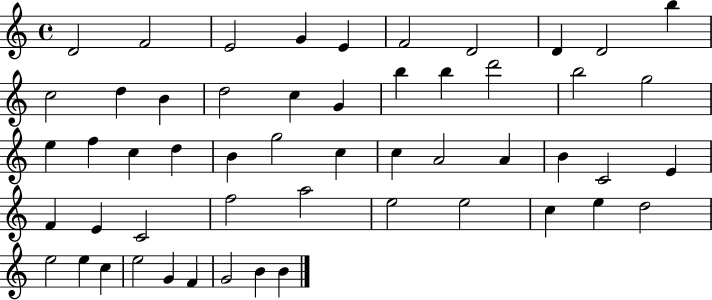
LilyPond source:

{
  \clef treble
  \time 4/4
  \defaultTimeSignature
  \key c \major
  d'2 f'2 | e'2 g'4 e'4 | f'2 d'2 | d'4 d'2 b''4 | \break c''2 d''4 b'4 | d''2 c''4 g'4 | b''4 b''4 d'''2 | b''2 g''2 | \break e''4 f''4 c''4 d''4 | b'4 g''2 c''4 | c''4 a'2 a'4 | b'4 c'2 e'4 | \break f'4 e'4 c'2 | f''2 a''2 | e''2 e''2 | c''4 e''4 d''2 | \break e''2 e''4 c''4 | e''2 g'4 f'4 | g'2 b'4 b'4 | \bar "|."
}